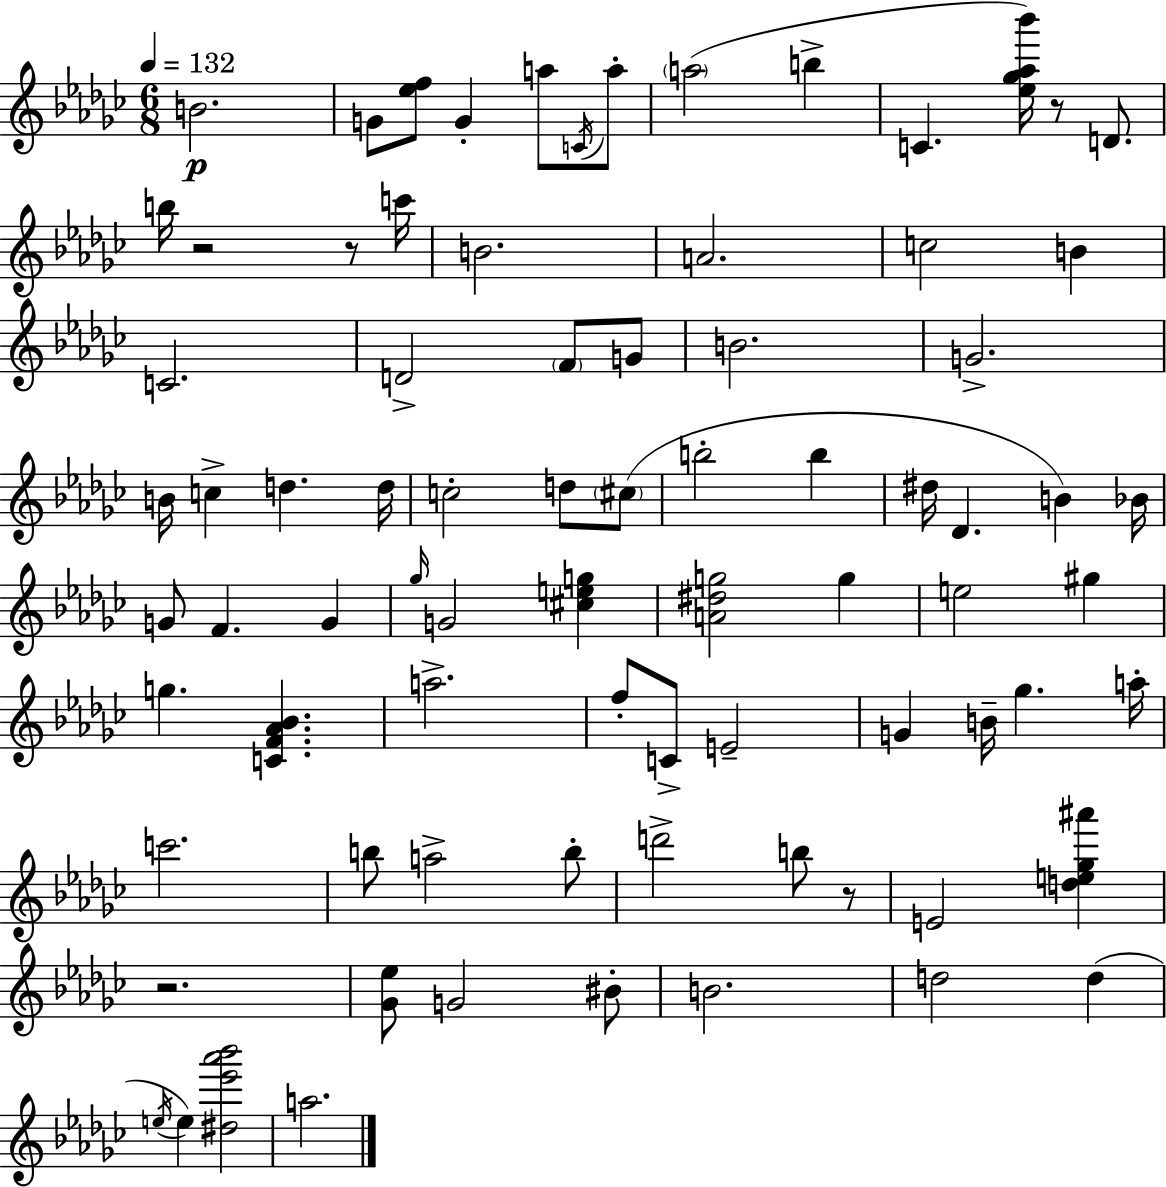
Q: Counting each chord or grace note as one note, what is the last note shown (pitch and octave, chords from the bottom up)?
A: A5